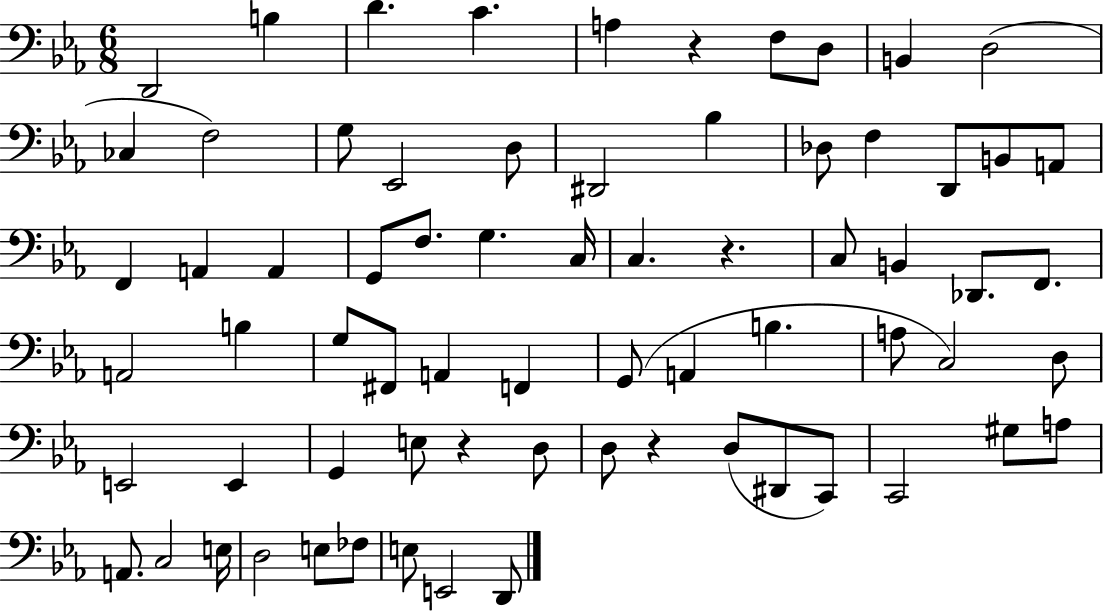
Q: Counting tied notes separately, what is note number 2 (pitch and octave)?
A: B3